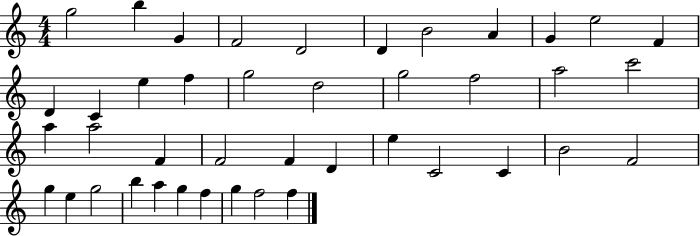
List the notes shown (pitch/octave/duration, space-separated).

G5/h B5/q G4/q F4/h D4/h D4/q B4/h A4/q G4/q E5/h F4/q D4/q C4/q E5/q F5/q G5/h D5/h G5/h F5/h A5/h C6/h A5/q A5/h F4/q F4/h F4/q D4/q E5/q C4/h C4/q B4/h F4/h G5/q E5/q G5/h B5/q A5/q G5/q F5/q G5/q F5/h F5/q